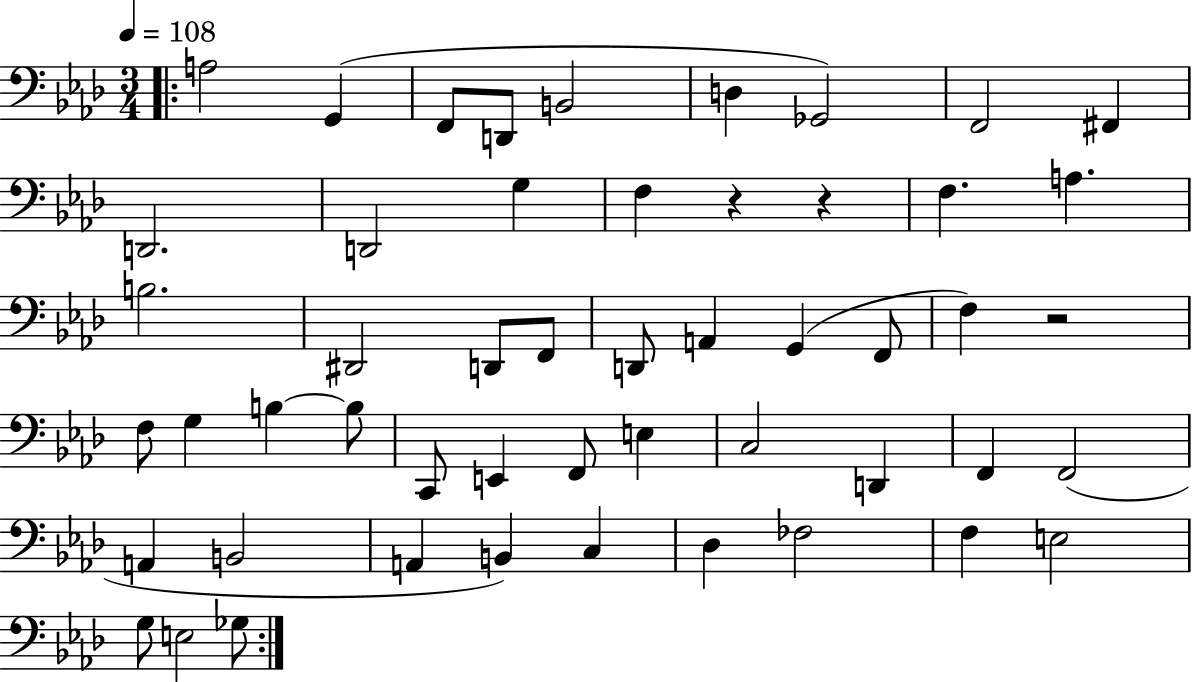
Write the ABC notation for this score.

X:1
T:
M:3/4
L:1/8
Q:1/4=108
K:Ab clef=bass
|: =A,4 (G,,2 | F,, =D,, =B,,4 | =D,2 _G,,4) | F,,4 ^F,,2 |
=D,,6 | =D,,4 G,2 | F,2 z2 z2 | F,3 =A,3 |
=B,6 | ^D,,4 =D,, F,, | =D,, =A,,2 (G,,2 F,, | F,2) z4 |
F, G,2 =B,2- =B, | C,, =E,,2 F,, =E,2 | C,4 =D,,2 | F,,2 (F,,4 |
=A,,2 =B,,4 | =A,,2 =B,,2) C,2 | D,2 _F,4 | F,2 =E,4 |
G, =E,4 _G, :|